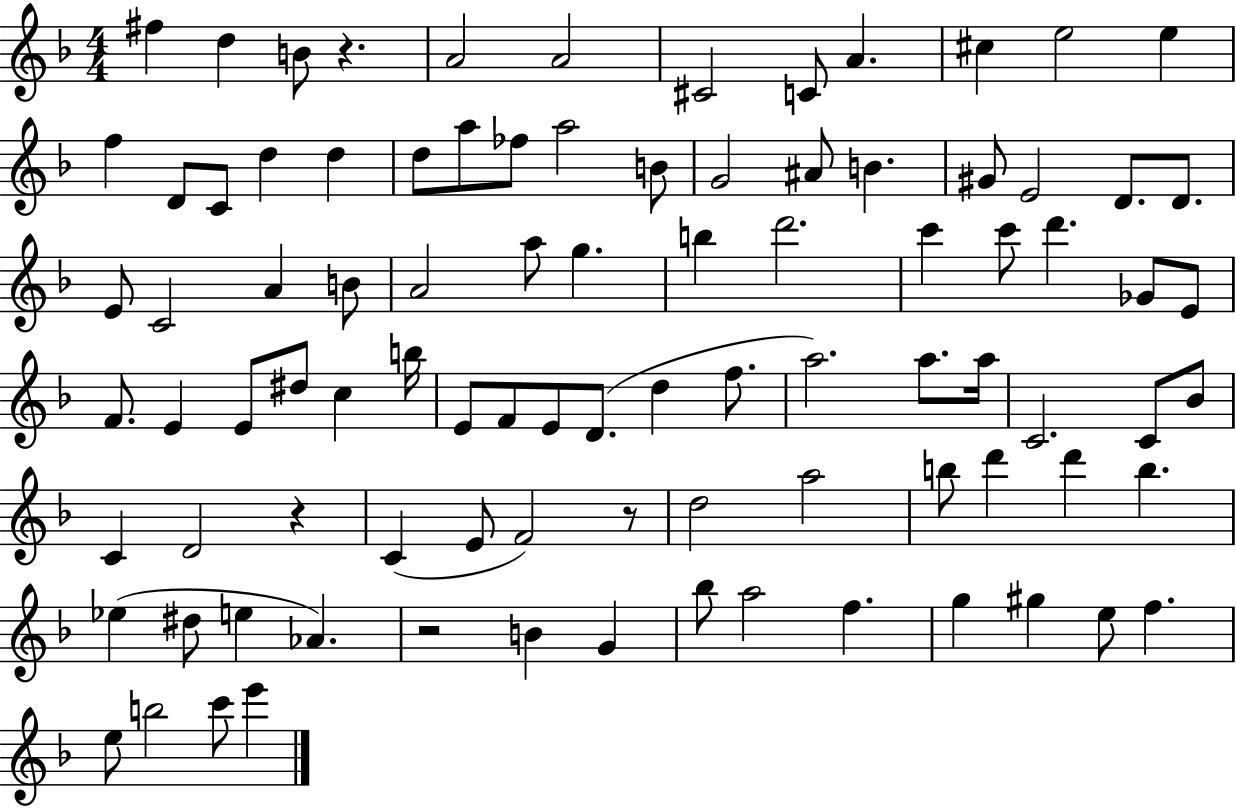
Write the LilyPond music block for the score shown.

{
  \clef treble
  \numericTimeSignature
  \time 4/4
  \key f \major
  fis''4 d''4 b'8 r4. | a'2 a'2 | cis'2 c'8 a'4. | cis''4 e''2 e''4 | \break f''4 d'8 c'8 d''4 d''4 | d''8 a''8 fes''8 a''2 b'8 | g'2 ais'8 b'4. | gis'8 e'2 d'8. d'8. | \break e'8 c'2 a'4 b'8 | a'2 a''8 g''4. | b''4 d'''2. | c'''4 c'''8 d'''4. ges'8 e'8 | \break f'8. e'4 e'8 dis''8 c''4 b''16 | e'8 f'8 e'8 d'8.( d''4 f''8. | a''2.) a''8. a''16 | c'2. c'8 bes'8 | \break c'4 d'2 r4 | c'4( e'8 f'2) r8 | d''2 a''2 | b''8 d'''4 d'''4 b''4. | \break ees''4( dis''8 e''4 aes'4.) | r2 b'4 g'4 | bes''8 a''2 f''4. | g''4 gis''4 e''8 f''4. | \break e''8 b''2 c'''8 e'''4 | \bar "|."
}